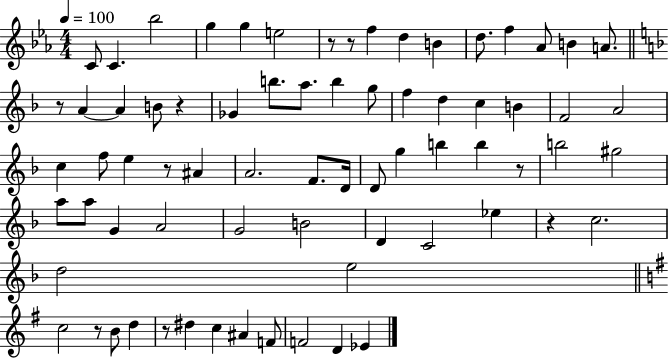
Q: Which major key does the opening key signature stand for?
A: Eb major